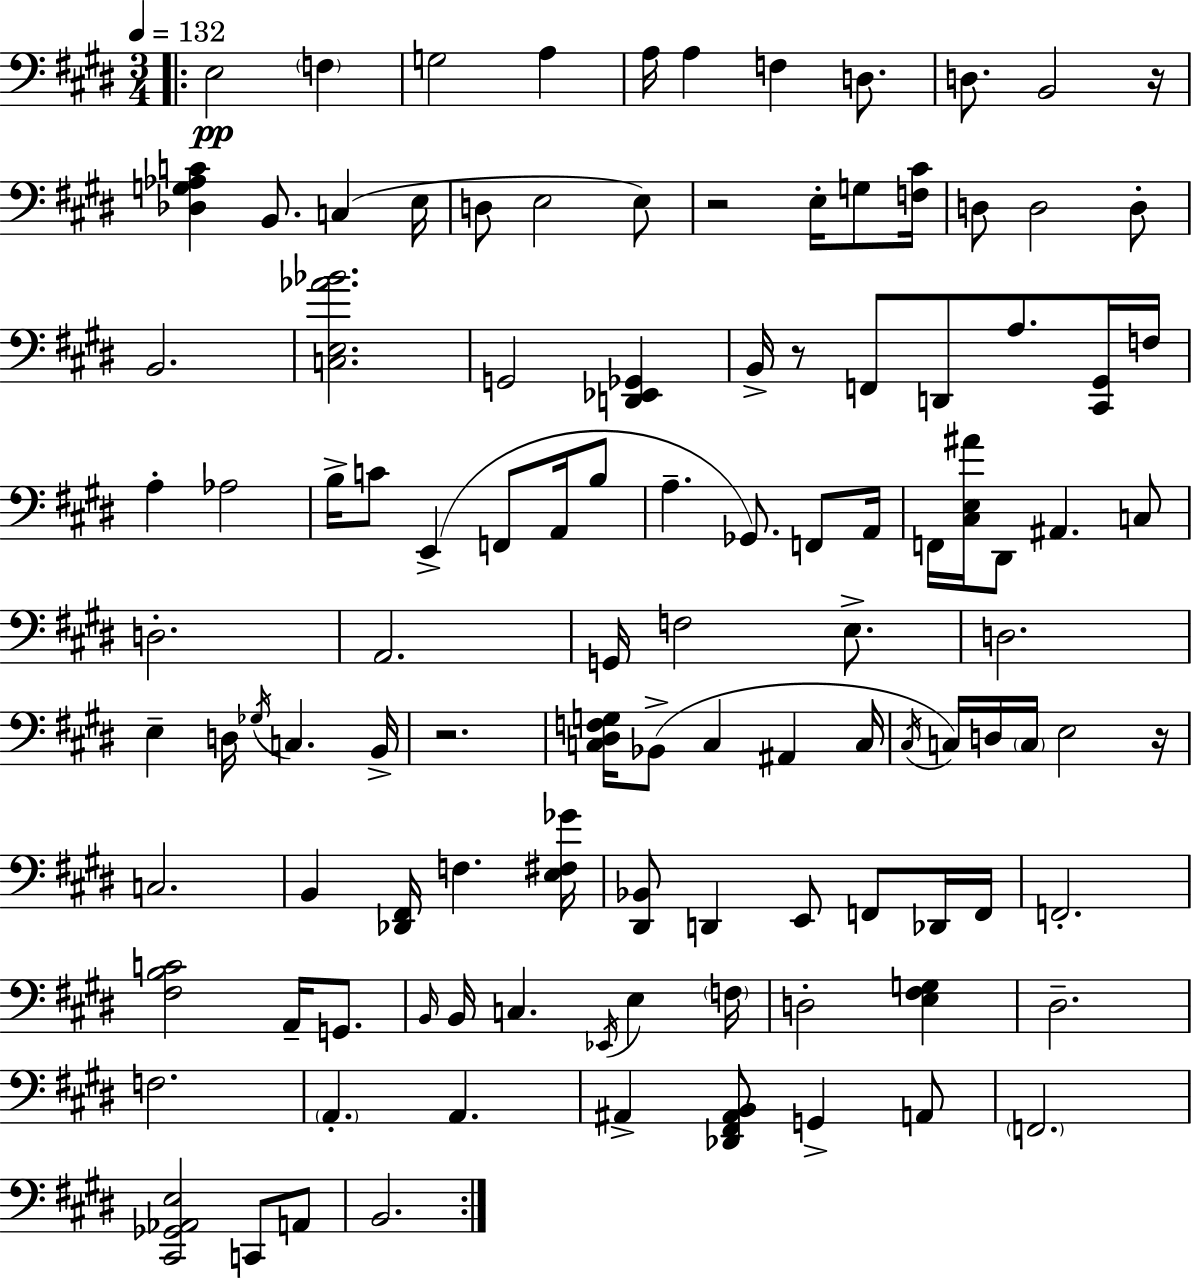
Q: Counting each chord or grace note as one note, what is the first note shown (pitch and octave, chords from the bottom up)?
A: E3